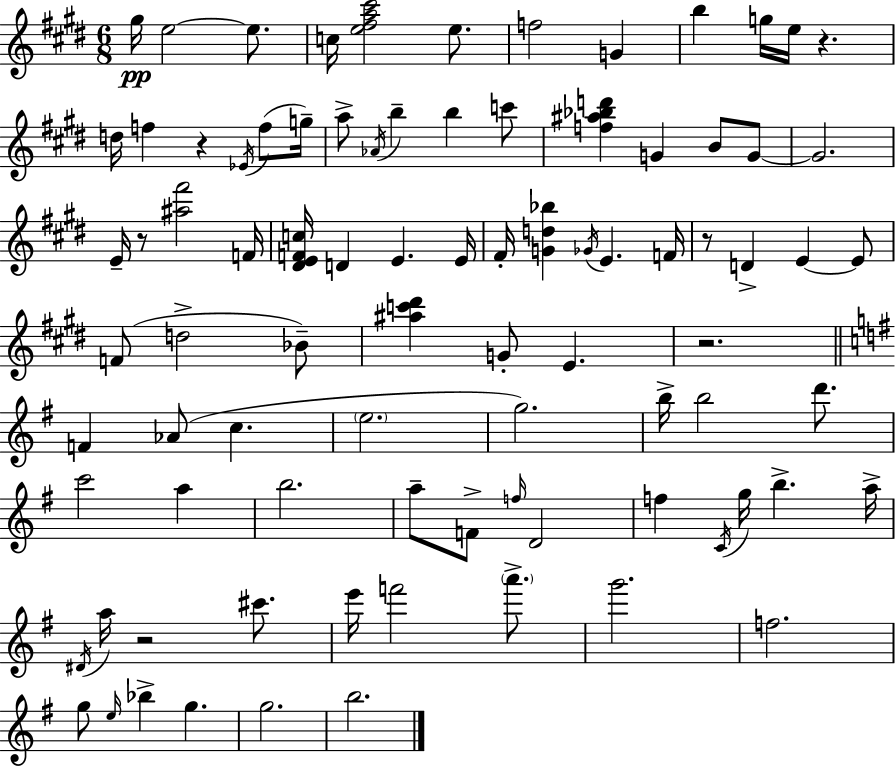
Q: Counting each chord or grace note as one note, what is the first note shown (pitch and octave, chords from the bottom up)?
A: G#5